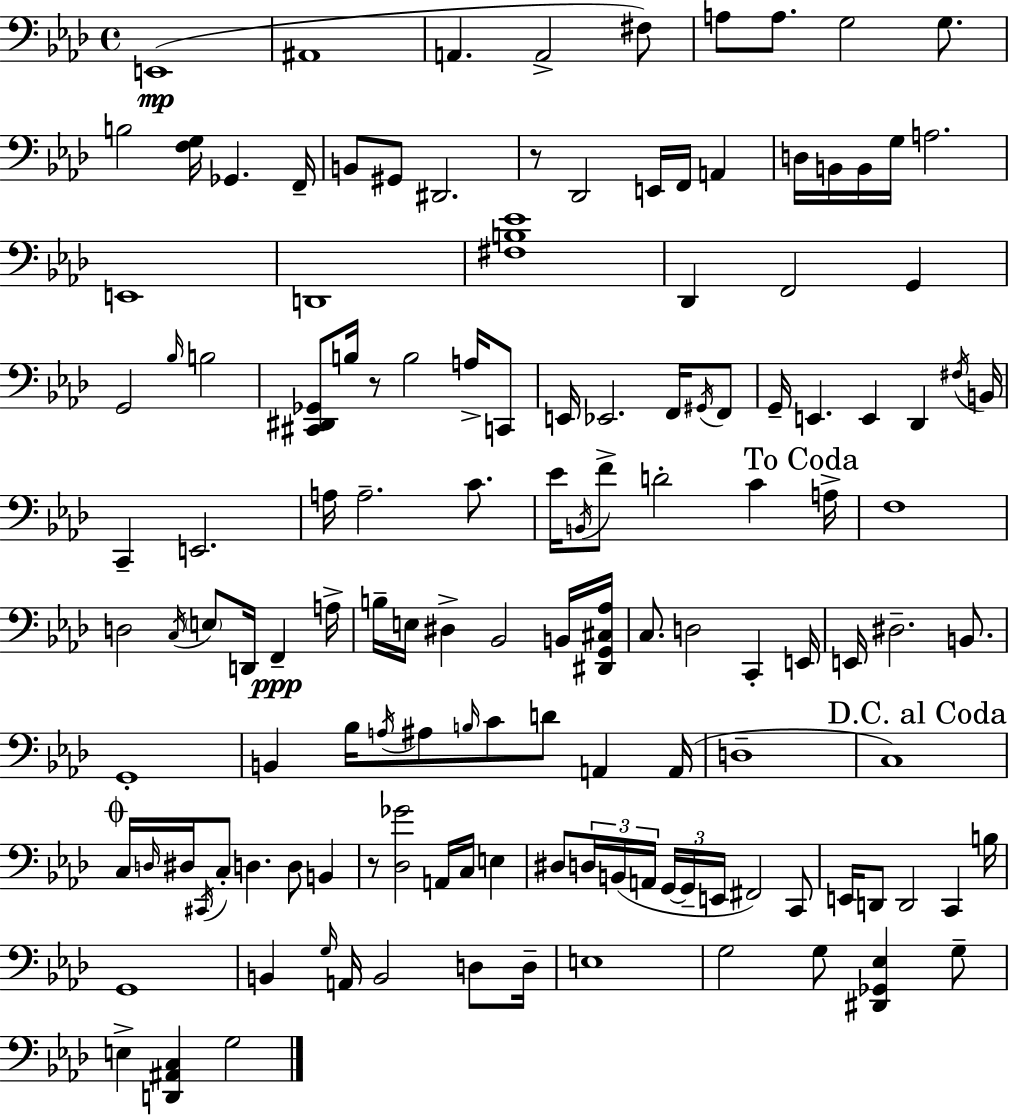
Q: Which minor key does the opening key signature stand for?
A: F minor